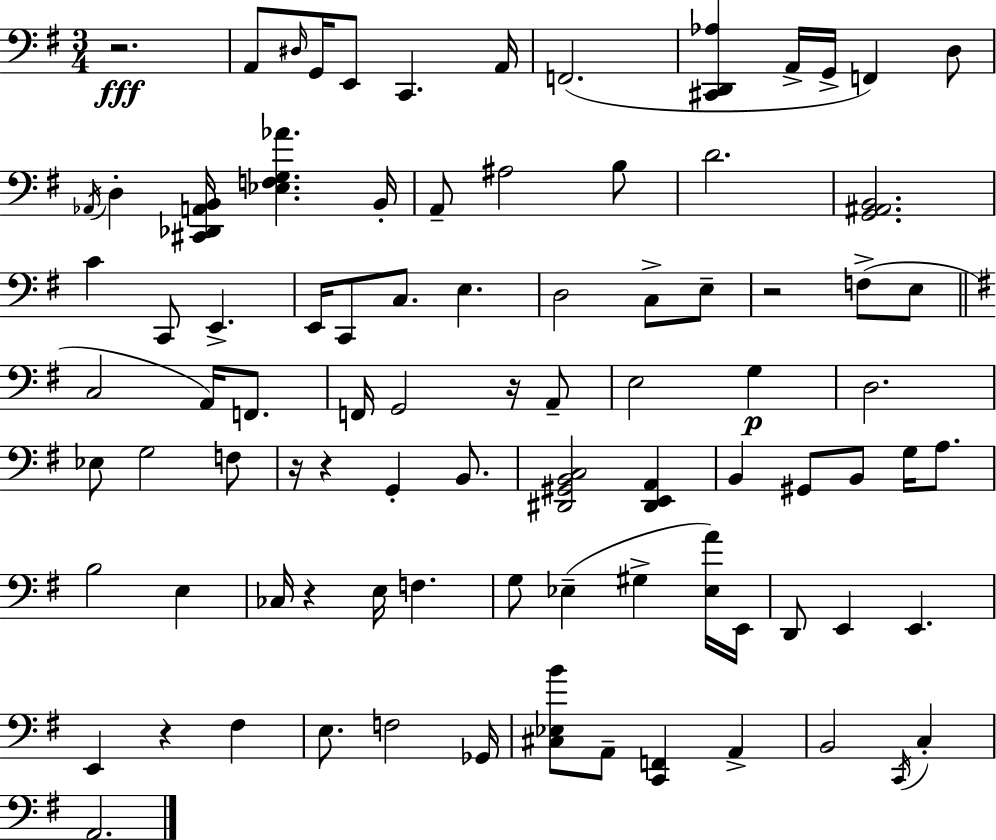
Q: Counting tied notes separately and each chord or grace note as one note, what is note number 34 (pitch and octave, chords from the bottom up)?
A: E3